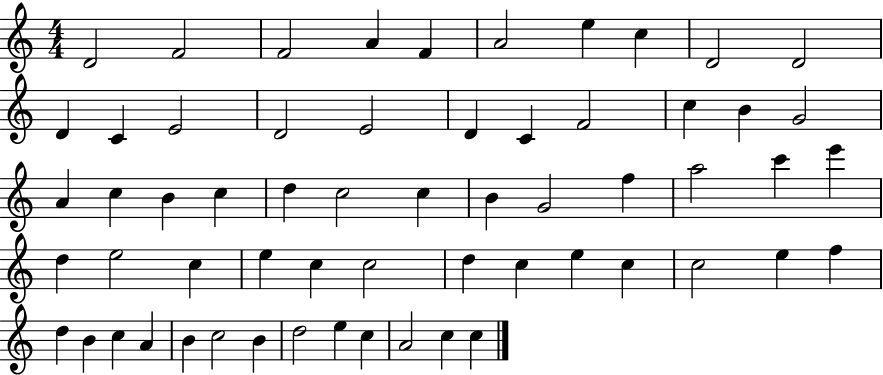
{
  \clef treble
  \numericTimeSignature
  \time 4/4
  \key c \major
  d'2 f'2 | f'2 a'4 f'4 | a'2 e''4 c''4 | d'2 d'2 | \break d'4 c'4 e'2 | d'2 e'2 | d'4 c'4 f'2 | c''4 b'4 g'2 | \break a'4 c''4 b'4 c''4 | d''4 c''2 c''4 | b'4 g'2 f''4 | a''2 c'''4 e'''4 | \break d''4 e''2 c''4 | e''4 c''4 c''2 | d''4 c''4 e''4 c''4 | c''2 e''4 f''4 | \break d''4 b'4 c''4 a'4 | b'4 c''2 b'4 | d''2 e''4 c''4 | a'2 c''4 c''4 | \break \bar "|."
}